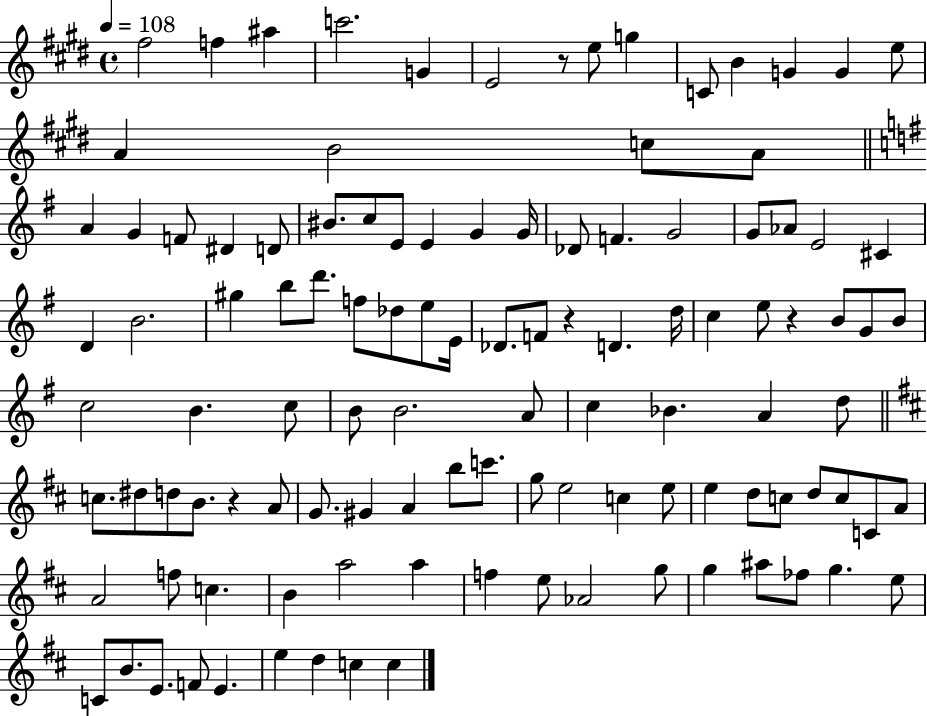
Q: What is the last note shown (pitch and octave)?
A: C5